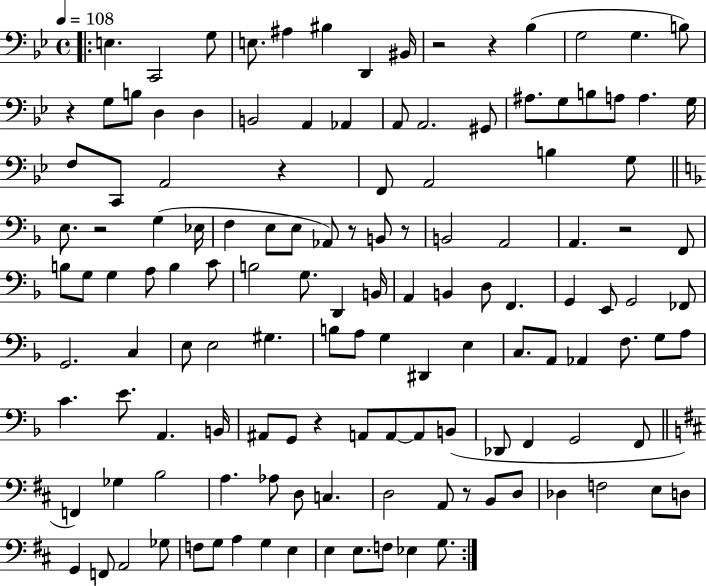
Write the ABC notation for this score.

X:1
T:
M:C
L:1/8
Q:1/4=108
K:Bb clef=bass
|: =E,3 C,,4 G, | =E,3/2 ^A,2 ^B,2 D,,2 ^B,,/2 | z4 z2 (B,2 | G,4 G,3 =B,) |
z2 G, =B, D,2 D,2 | =B,,4 A,,2 _A,,2 | A,, A,,6 ^G,, | ^A,3/2 G, =B, =A, =A,3 G,/2 |
F, C,, A,,4 z2 | F,, A,,4 =B,2 G, ||
K:Dm clef=bass
E,3/2 z4 (G,2 _E,/2 | F,2 E, E, _A,,) z =B,, z | =B,,4 A,,4 | A,,3 z4 F,, |
=B, G, G,2 A, =B,2 C | =B,4 G,3/2 D,,2 =B,,/2 | A,,2 =B,,2 D, F,,3 | G,,2 E,, G,,4 _F,, |
G,,6 C,2 | E, E,4 ^G,3 | =B, A, G,2 ^D,,2 E,2 | C,3/2 A,, _A,,2 F,3/2 G, =A, |
C3 E3/2 A,,3 =B,,/2 | ^A,, G,, z2 =A,, =A,,- =A,, (=B,, | _D,, F,,2 G,,4 F,, ||
K:D clef=bass
=F,,2) _G,2 B,4 | A,3 _A, D, =C,3 | D,4 A,, z B,, D, | _D,2 =F,4 E, =D, |
G,,2 =F,, A,,4 _G, | =F, G, A,2 G,2 E,2 | E,2 E,3/2 =F, _E,2 G,3/2 :|